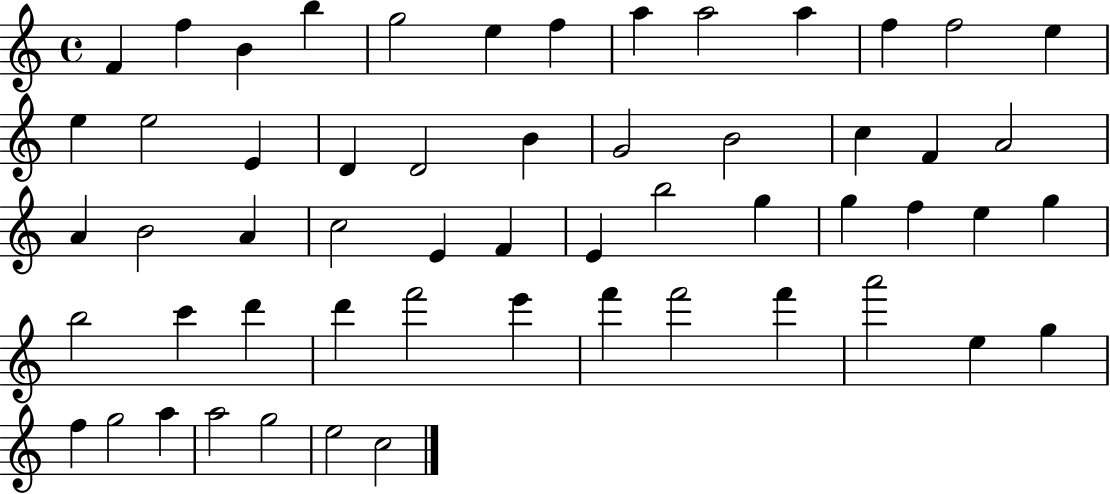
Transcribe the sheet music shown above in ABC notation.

X:1
T:
M:C
L:1/8
K:C
F2 f2 B2 b2 | g4 e2 f2 | a2 a4 a2 | f2 f4 e2 |
e2 e4 E2 | D2 D4 B2 | G4 B4 | c2 F2 A4 |
A2 B4 A2 | c4 E2 F2 | E2 b4 g2 | g2 f2 e2 g2 |
b4 c'2 d'2 | d'2 f'4 e'2 | f'2 f'4 f'2 | a'4 e2 g2 |
f2 g4 a2 | a4 g4 | e4 c4 |]